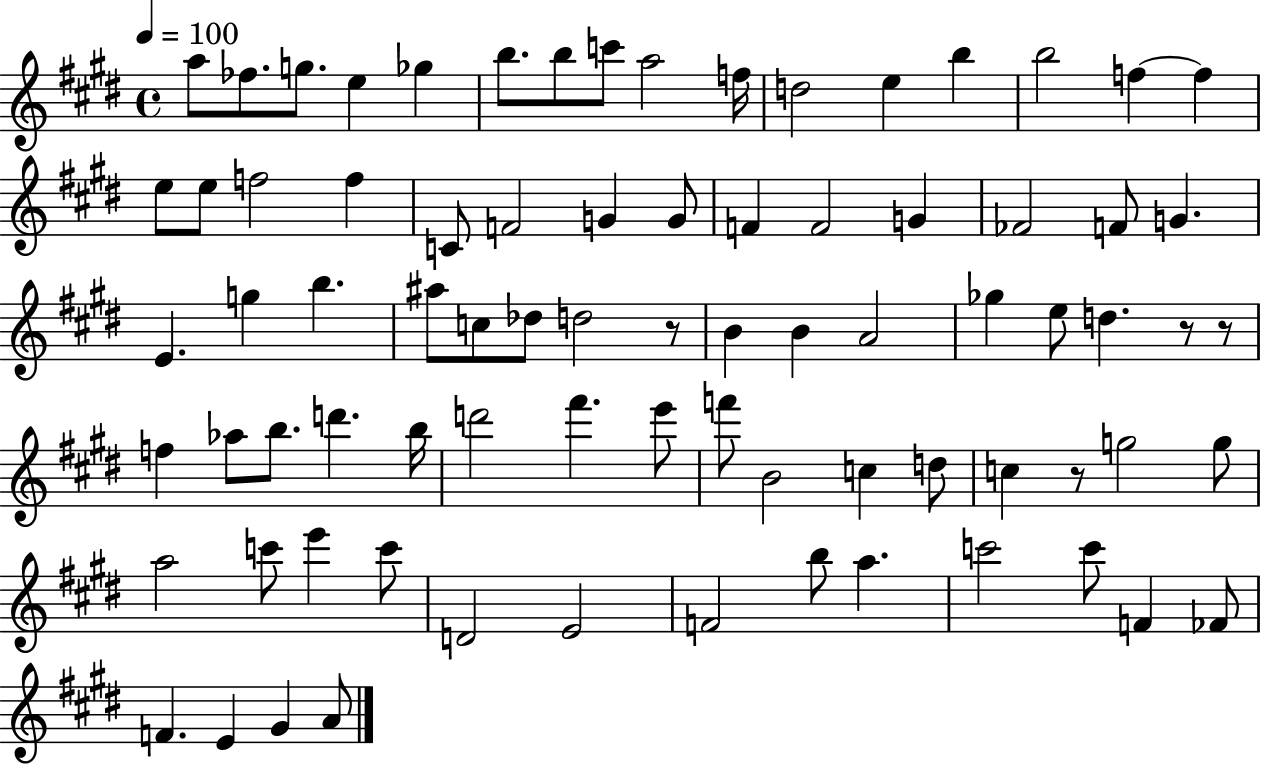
A5/e Fb5/e. G5/e. E5/q Gb5/q B5/e. B5/e C6/e A5/h F5/s D5/h E5/q B5/q B5/h F5/q F5/q E5/e E5/e F5/h F5/q C4/e F4/h G4/q G4/e F4/q F4/h G4/q Fb4/h F4/e G4/q. E4/q. G5/q B5/q. A#5/e C5/e Db5/e D5/h R/e B4/q B4/q A4/h Gb5/q E5/e D5/q. R/e R/e F5/q Ab5/e B5/e. D6/q. B5/s D6/h F#6/q. E6/e F6/e B4/h C5/q D5/e C5/q R/e G5/h G5/e A5/h C6/e E6/q C6/e D4/h E4/h F4/h B5/e A5/q. C6/h C6/e F4/q Fb4/e F4/q. E4/q G#4/q A4/e